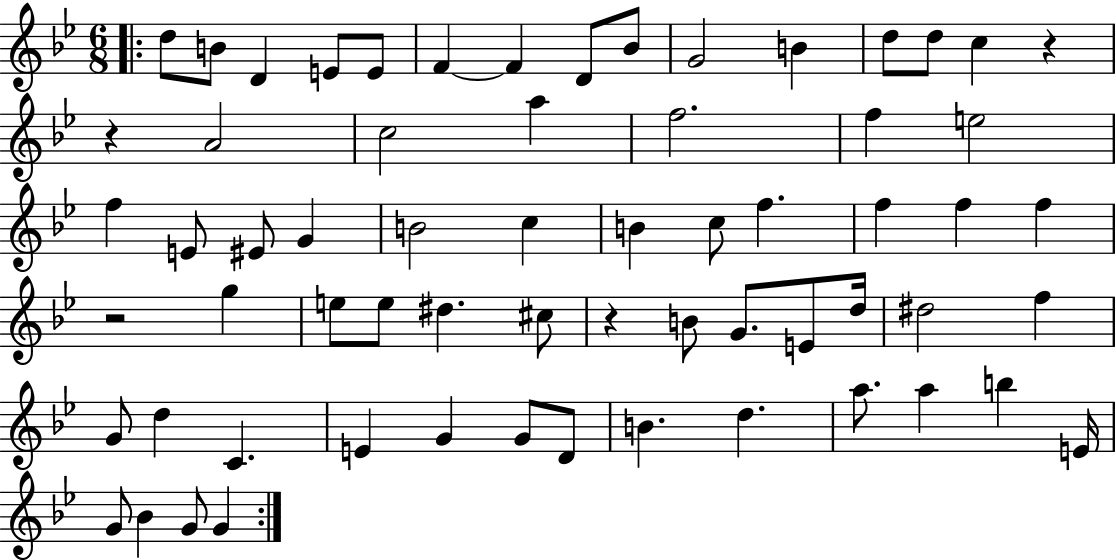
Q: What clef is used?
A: treble